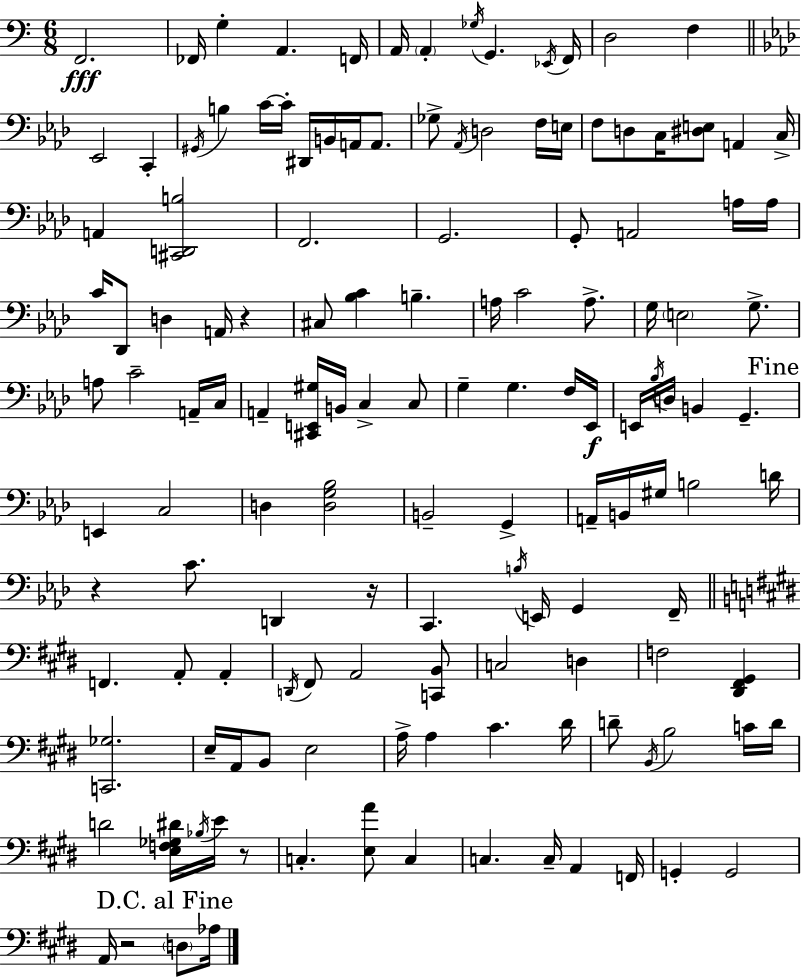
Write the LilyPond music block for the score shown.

{
  \clef bass
  \numericTimeSignature
  \time 6/8
  \key a \minor
  f,2.\fff | fes,16 g4-. a,4. f,16 | a,16 \parenthesize a,4-. \acciaccatura { ges16 } g,4. \acciaccatura { ees,16 } f,16 | d2 f4 | \break \bar "||" \break \key aes \major ees,2 c,4-. | \acciaccatura { gis,16 } b4 c'16~ c'16-. dis,16 b,16 a,16 a,8. | ges8-> \acciaccatura { aes,16 } d2 f16 e16 | f8 d8 c16 <dis e>8 a,4 c16-> | \break a,4 <cis, d, b>2 | f,2. | g,2. | g,8-. a,2 a16 a16 | \break c'16 des,8 d4 a,16 r4 | cis8 <bes c'>4 b4.-- | a16 c'2 a8.-> | g16 \parenthesize e2 g8.-> | \break a8 c'2-- a,16-- c16 | a,4-- <cis, e, gis>16 b,16 c4-> c8 | g4-- g4. f16 ees,16\f | e,16 \acciaccatura { bes16 } d16 b,4 g,4.-- | \break \once \override Score.RehearsalMark.break-visibility = #begin-of-line-invisible \once \override Score.RehearsalMark.self-alignment-X = #RIGHT \mark "Fine" e,4 c2 | d4 <d g bes>2 | b,2-- g,4-> | a,16-- b,16 gis16 b2 d'16 | \break r4 c'8. d,4 r16 | c,4. \acciaccatura { b16 } e,16 g,4 f,16-- | \bar "||" \break \key e \major f,4. a,8-. a,4-. | \acciaccatura { d,16 } fis,8 a,2 <c, b,>8 | c2 d4 | f2 <dis, fis, gis,>4 | \break <c, ges>2. | e16-- a,16 b,8 e2 | a16-> a4 cis'4. dis'16 | d'8-- \acciaccatura { b,16 } b2 c'16 d'16 | \break d'2 <e f ges dis'>16 \acciaccatura { bes16 } e'16 r8 | c4.-. <e a'>8 c4 | c4. c16-- a,4 f,16 | g,4-. g,2 | \break a,16 r2 \parenthesize d8 aes16 | \once \override Score.RehearsalMark.break-visibility = #begin-of-line-invisible \once \override Score.RehearsalMark.self-alignment-X = #RIGHT \mark "D.C. al Fine" \bar "|."
}